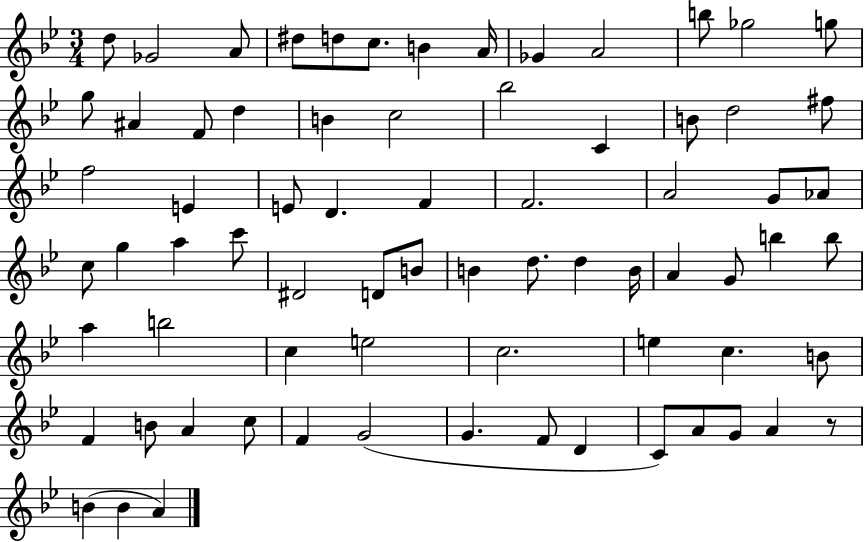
{
  \clef treble
  \numericTimeSignature
  \time 3/4
  \key bes \major
  d''8 ges'2 a'8 | dis''8 d''8 c''8. b'4 a'16 | ges'4 a'2 | b''8 ges''2 g''8 | \break g''8 ais'4 f'8 d''4 | b'4 c''2 | bes''2 c'4 | b'8 d''2 fis''8 | \break f''2 e'4 | e'8 d'4. f'4 | f'2. | a'2 g'8 aes'8 | \break c''8 g''4 a''4 c'''8 | dis'2 d'8 b'8 | b'4 d''8. d''4 b'16 | a'4 g'8 b''4 b''8 | \break a''4 b''2 | c''4 e''2 | c''2. | e''4 c''4. b'8 | \break f'4 b'8 a'4 c''8 | f'4 g'2( | g'4. f'8 d'4 | c'8) a'8 g'8 a'4 r8 | \break b'4( b'4 a'4) | \bar "|."
}